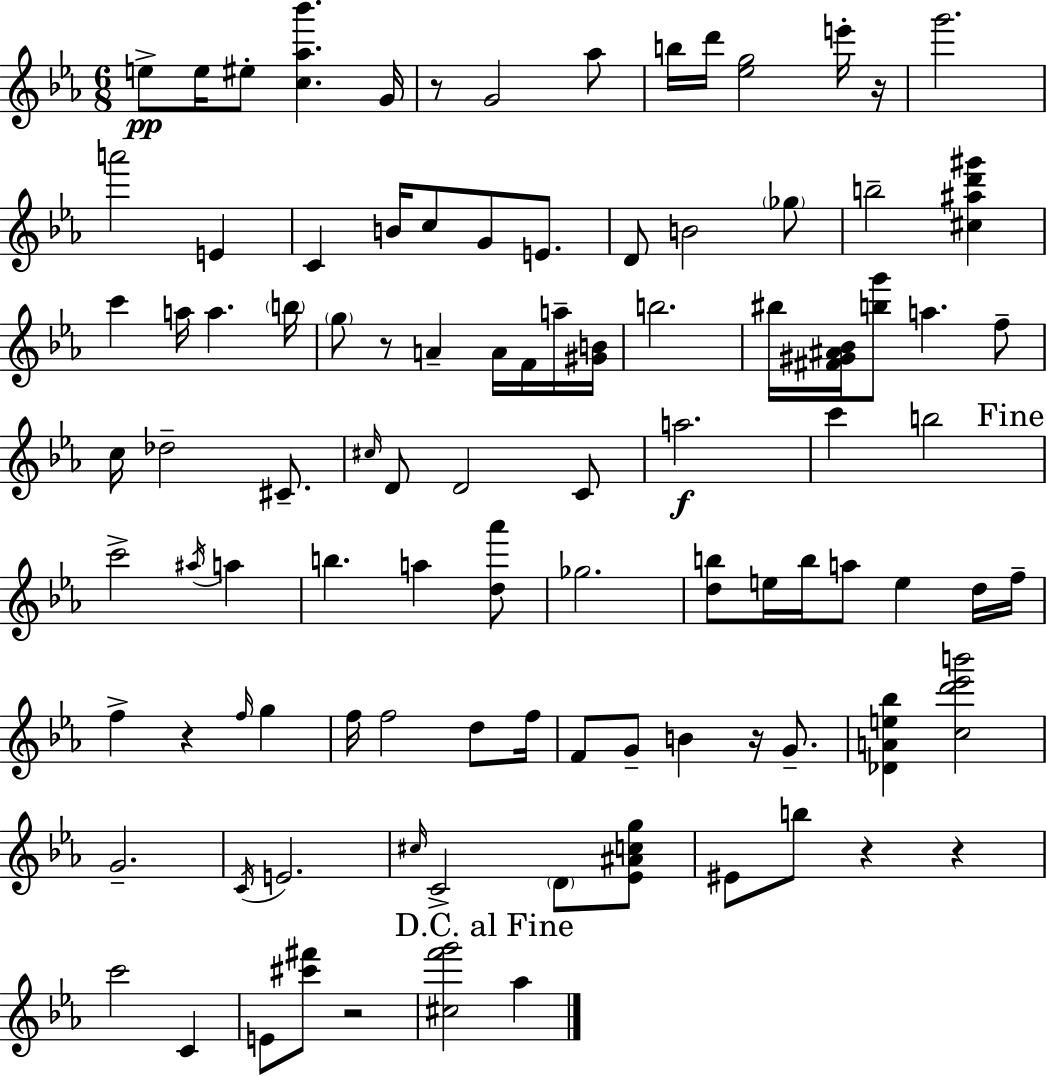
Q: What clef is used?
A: treble